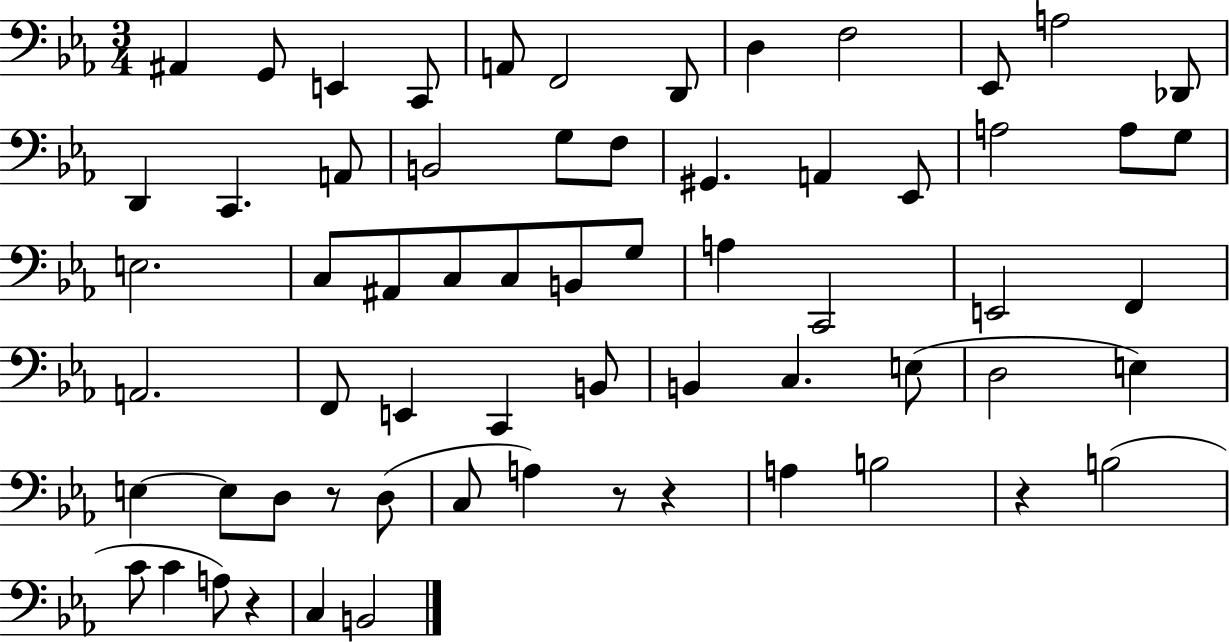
X:1
T:
M:3/4
L:1/8
K:Eb clef=bass
^A,,2 G,, =E,,2 C,, | =A,, F,,4 D,, | D,2 F,4 | E,, =A,4 _D,, |
D,,2 C,,3 =A,, | =B,,4 G, F, | ^G,,3 =A,,2 E,, | =A,4 =A, G, |
=E,6 | C, ^A,, C, C, =B,, G, | =A,2 C,,4 | =E,,4 F,,2 |
=A,,6 | F,, =E,,2 C,,2 =B,, | =B,,2 C,3 (=E, | D,4 =E,2) |
=E,2- =E, D, z (D, | C, =A,2) z z2 | =A,2 =B,4 | z2 (=B,4 |
C C2 =A,) z2 | C,2 =B,,4 |]